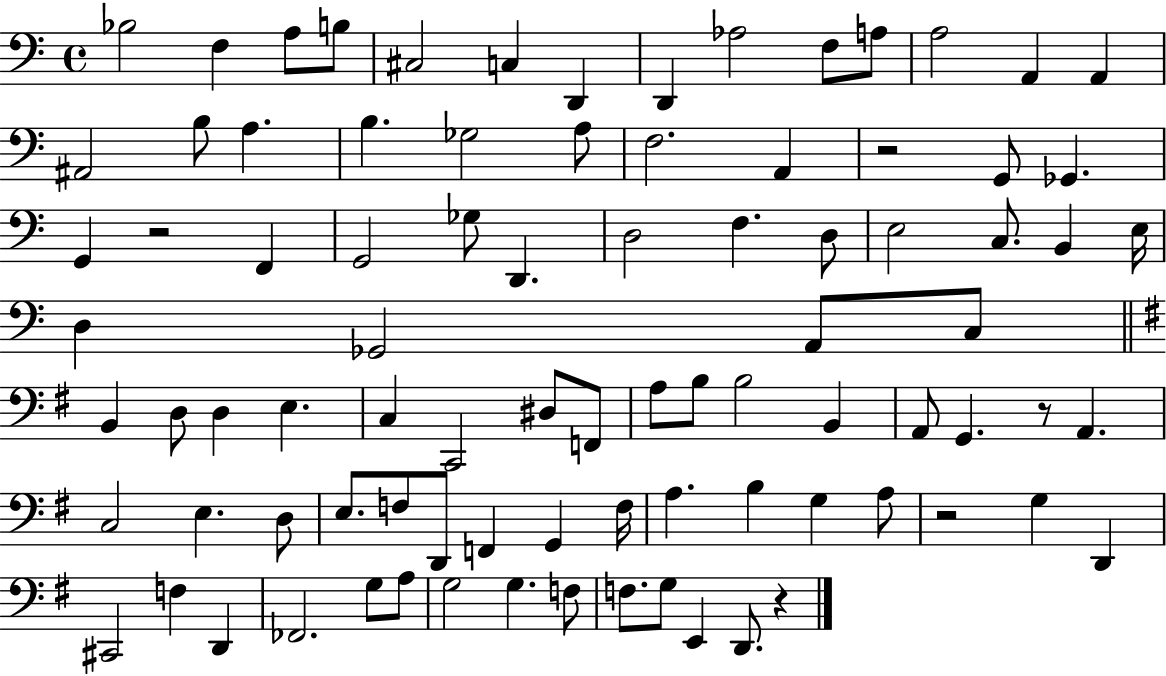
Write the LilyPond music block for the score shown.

{
  \clef bass
  \time 4/4
  \defaultTimeSignature
  \key c \major
  bes2 f4 a8 b8 | cis2 c4 d,4 | d,4 aes2 f8 a8 | a2 a,4 a,4 | \break ais,2 b8 a4. | b4. ges2 a8 | f2. a,4 | r2 g,8 ges,4. | \break g,4 r2 f,4 | g,2 ges8 d,4. | d2 f4. d8 | e2 c8. b,4 e16 | \break d4 ges,2 a,8 c8 | \bar "||" \break \key g \major b,4 d8 d4 e4. | c4 c,2 dis8 f,8 | a8 b8 b2 b,4 | a,8 g,4. r8 a,4. | \break c2 e4. d8 | e8. f8 d,8 f,4 g,4 f16 | a4. b4 g4 a8 | r2 g4 d,4 | \break cis,2 f4 d,4 | fes,2. g8 a8 | g2 g4. f8 | f8. g8 e,4 d,8. r4 | \break \bar "|."
}